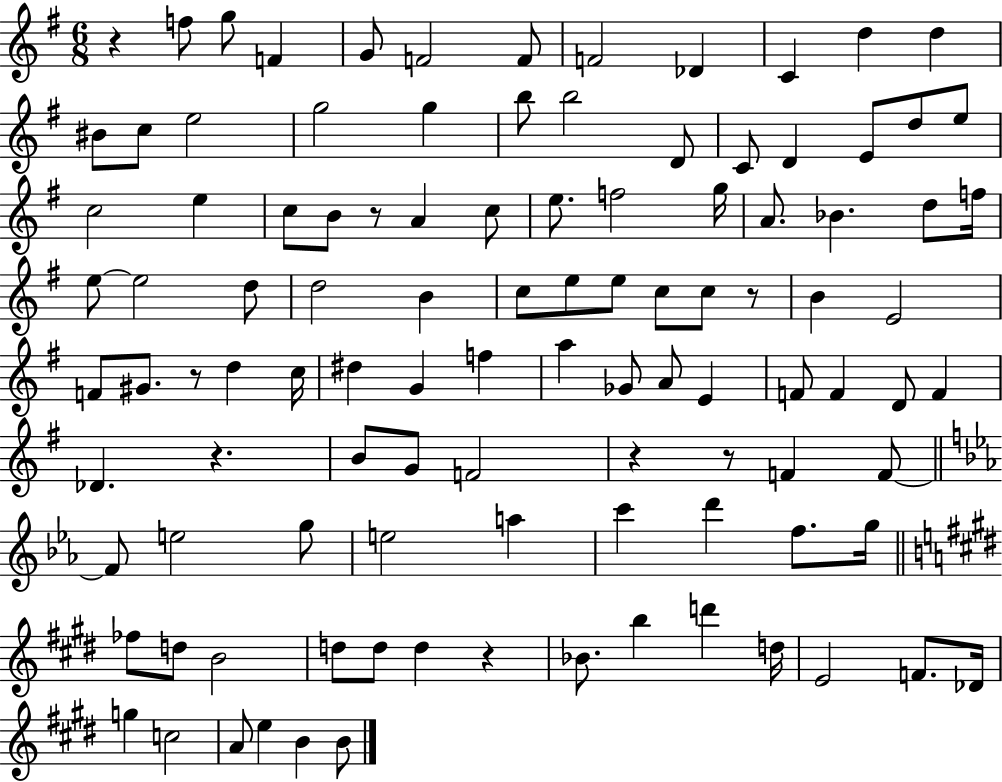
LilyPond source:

{
  \clef treble
  \numericTimeSignature
  \time 6/8
  \key g \major
  r4 f''8 g''8 f'4 | g'8 f'2 f'8 | f'2 des'4 | c'4 d''4 d''4 | \break bis'8 c''8 e''2 | g''2 g''4 | b''8 b''2 d'8 | c'8 d'4 e'8 d''8 e''8 | \break c''2 e''4 | c''8 b'8 r8 a'4 c''8 | e''8. f''2 g''16 | a'8. bes'4. d''8 f''16 | \break e''8~ e''2 d''8 | d''2 b'4 | c''8 e''8 e''8 c''8 c''8 r8 | b'4 e'2 | \break f'8 gis'8. r8 d''4 c''16 | dis''4 g'4 f''4 | a''4 ges'8 a'8 e'4 | f'8 f'4 d'8 f'4 | \break des'4. r4. | b'8 g'8 f'2 | r4 r8 f'4 f'8~ | \bar "||" \break \key c \minor f'8 e''2 g''8 | e''2 a''4 | c'''4 d'''4 f''8. g''16 | \bar "||" \break \key e \major fes''8 d''8 b'2 | d''8 d''8 d''4 r4 | bes'8. b''4 d'''4 d''16 | e'2 f'8. des'16 | \break g''4 c''2 | a'8 e''4 b'4 b'8 | \bar "|."
}